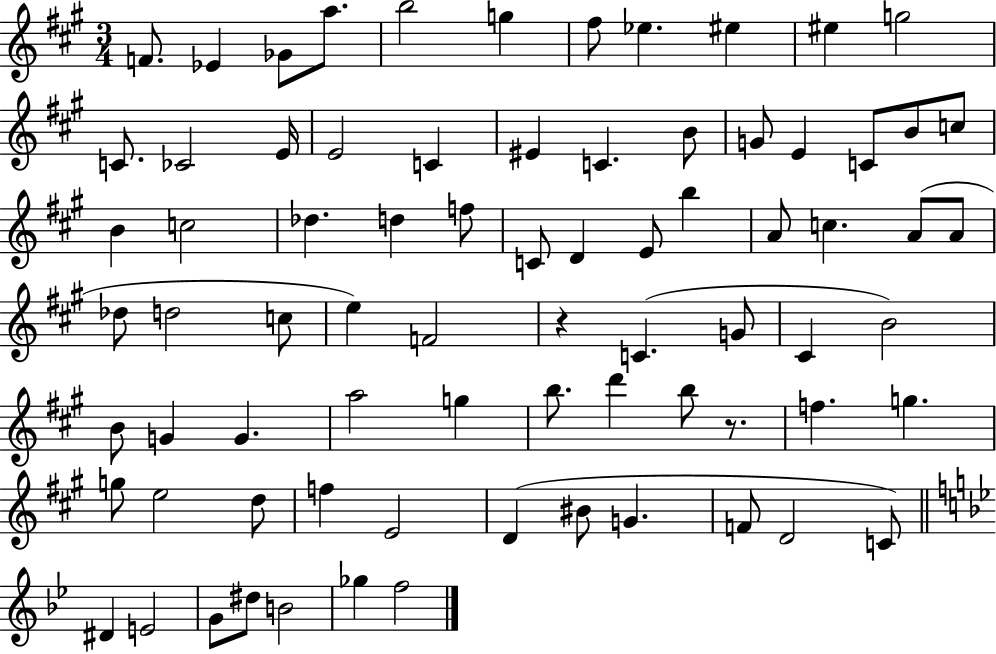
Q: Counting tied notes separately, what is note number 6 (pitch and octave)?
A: G5